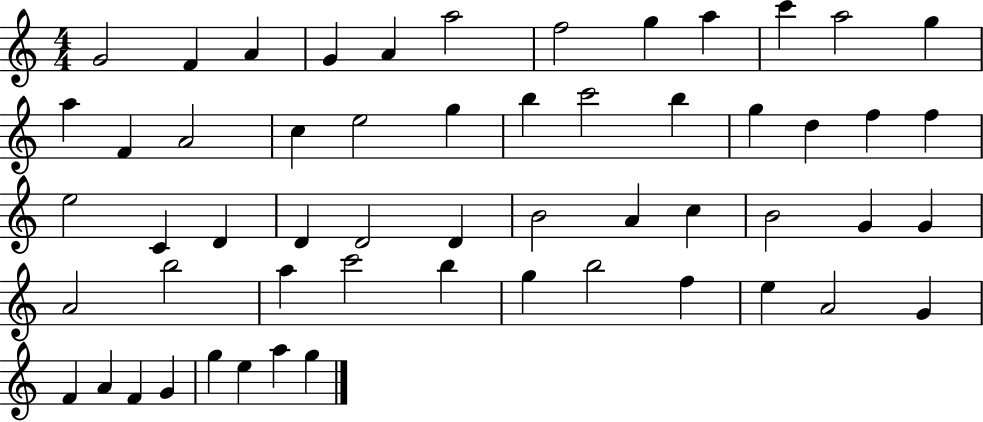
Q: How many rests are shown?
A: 0